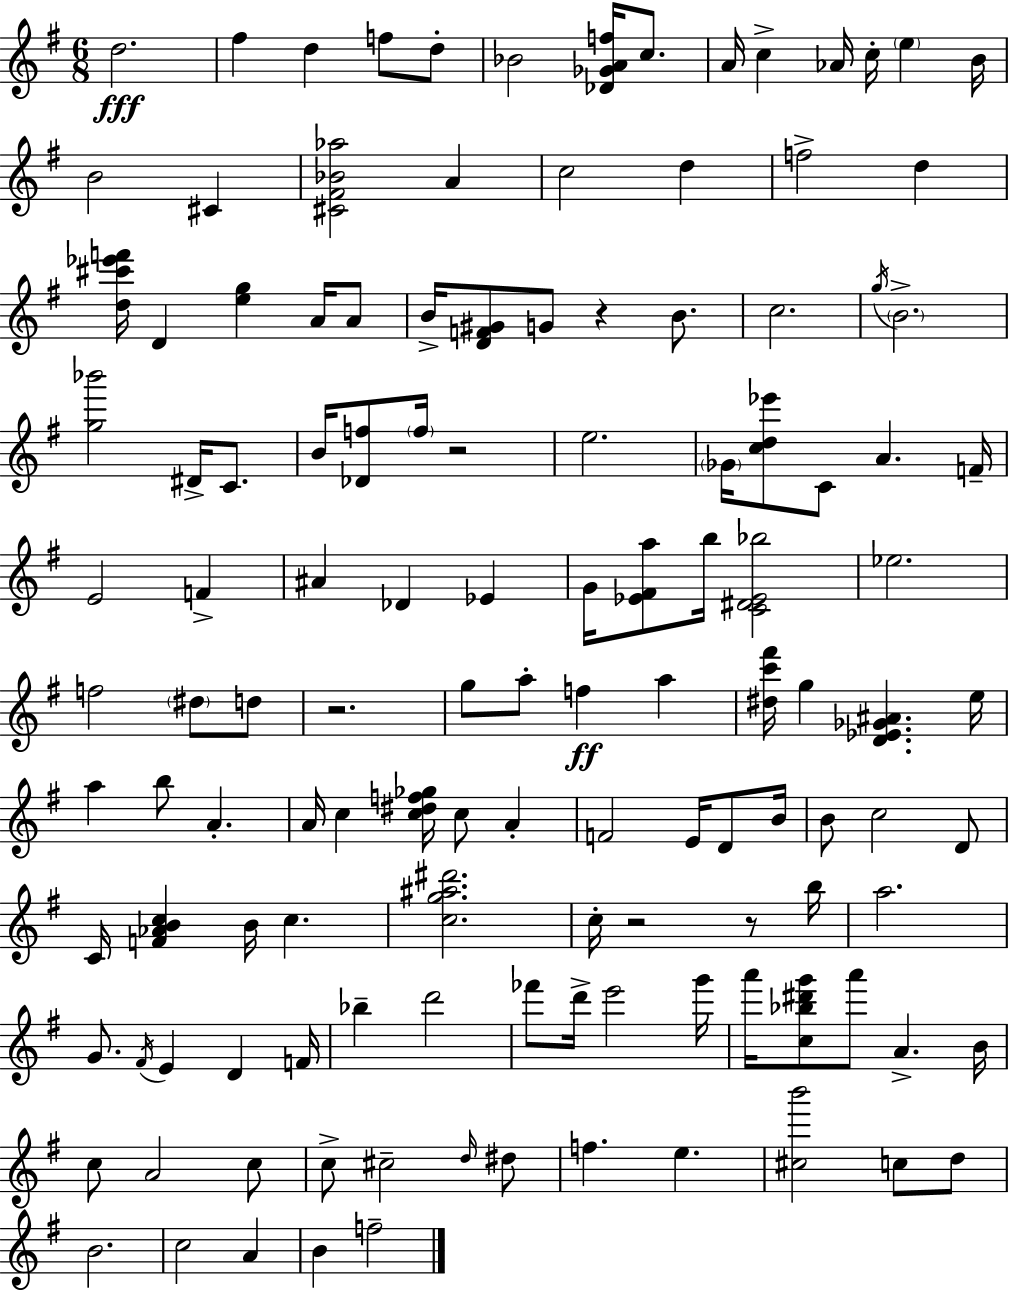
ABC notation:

X:1
T:
M:6/8
L:1/8
K:Em
!fff!d6 | f2 d2 =f .d | _B4 [_D_GA=f]/2 c3/2 | A/2 !accent!c2 _A/2 .c/2 e2 B/2 |
B4 ^C2 | [^CF_B_a]4 =A2 | c4 d2 | !accent!=f4 d2 |
[d^c'_e'=f']/2 D2 [=eg]2 A/2 A | !accent!B/2 [D=F^G] =G z2 B3/2 | c6 | {/g/2} !accent!B6 |
[g_b']4 !accent!^D/2 C3/2 | B/2 [_D=f] =f/2 z4 | e6 | _G/2 [cd_e'] C A3 !tenuto!=F/2 |
E4 !accent!=F2 | ^A2 _D2 _E2 | G/2 [_EFa] b/2 [C^D_E_b]4 | _e6 |
=f4 ^d =d | z6 | g .a !ff!=f2 a2 | [^dc'f']/2 g2 [=D_E_G^A]3 =e/2 |
a2 b .A3 | A/2 c2 [c^d=f_g]/2 c .A2 | =F4 E/2 D B/2 | B c4 D |
C/2 [=F_ABc]2 B/2 c3 | [cg^a^d']6 | .c/2 z4 z b/2 | a6 |
G3/2 {/F/2} E2 D2 =F/2 | !tenuto!_b2 d'4 | _f' !accent!d'/2 e'4 g'/2 | a'/2 [c_b^d'g'] a' !accent!A3 =B/2 |
c A4 c | !accent!c !tenuto!^c4 {d/2} ^d | =f3 e3 | [^cb']4 =c d |
B6 | c4 A2 | B2 !tenuto!=f4 |]